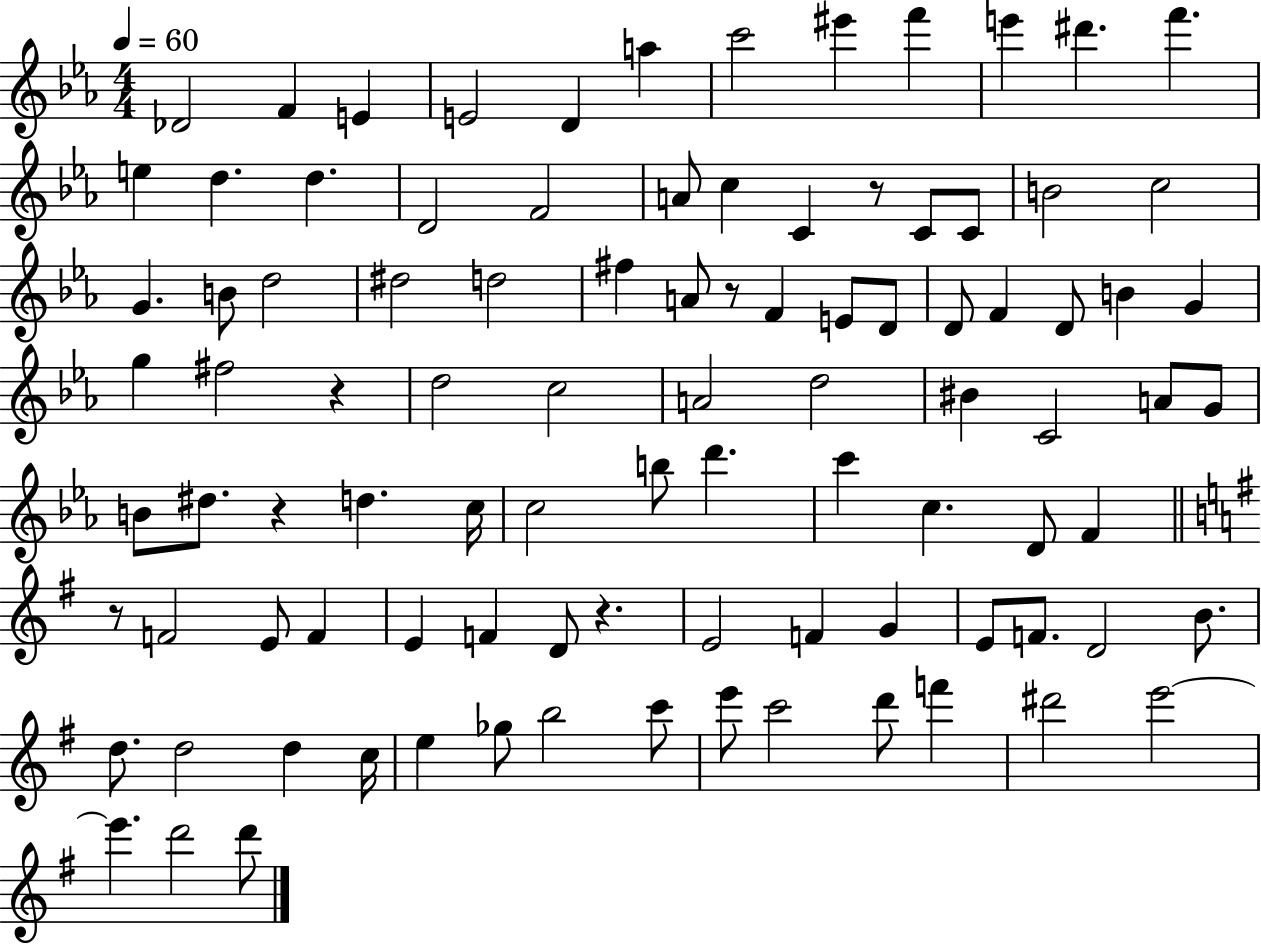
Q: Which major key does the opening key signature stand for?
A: Eb major